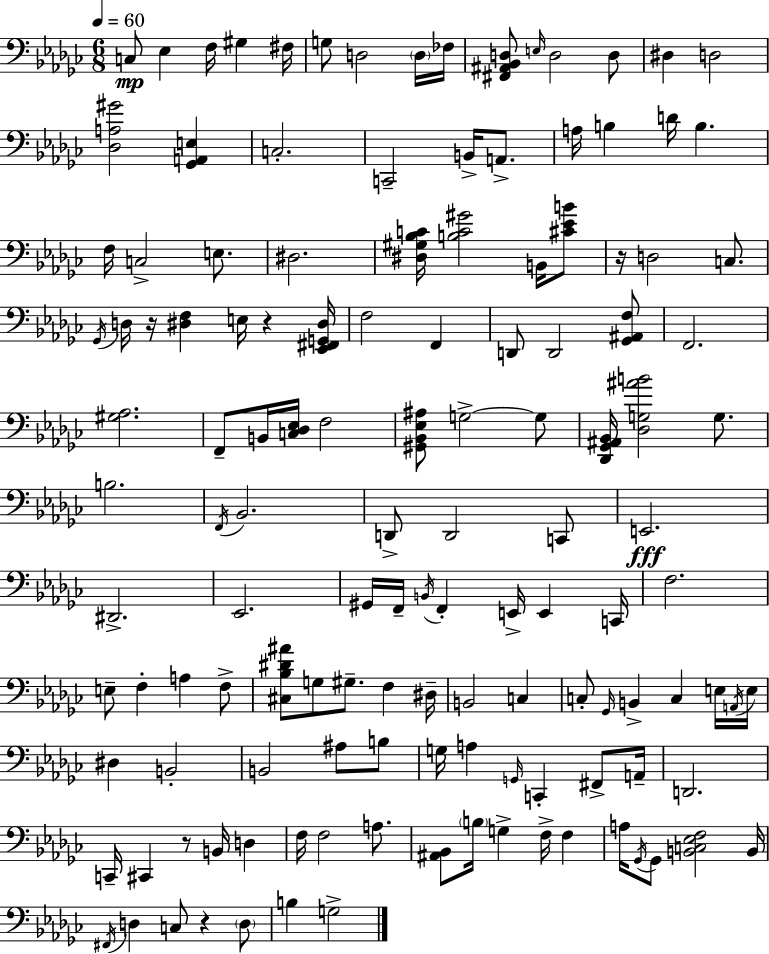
C3/e Eb3/q F3/s G#3/q F#3/s G3/e D3/h D3/s Fb3/s [F#2,A#2,Bb2,D3]/e {E3/s} D3/h D3/e D#3/q D3/h [Db3,A3,G#4]/h [Gb2,A2,E3]/q C3/h. C2/h B2/s A2/e. A3/s B3/q D4/s B3/q. F3/s C3/h E3/e. D#3/h. [D#3,G#3,Bb3,C4]/s [B3,C4,G#4]/h B2/s [C#4,Eb4,B4]/e R/s D3/h C3/e. {Gb2/s} D3/s R/s [D#3,F3]/q E3/s R/q [Eb2,F#2,G2,D#3]/s F3/h F2/q D2/e D2/h [Gb2,A#2,F3]/e F2/h. [G#3,Ab3]/h. F2/e B2/s [C3,Db3,Eb3]/s F3/h [G#2,Bb2,Eb3,A#3]/e G3/h G3/e [Db2,Gb2,A#2,Bb2]/s [Db3,G3,A#4,B4]/h G3/e. B3/h. {F2/s} Bb2/h. D2/e D2/h C2/e E2/h. D#2/h. Eb2/h. G#2/s F2/s {B2/s} F2/q E2/s E2/q C2/s F3/h. E3/e F3/q A3/q F3/e [C#3,Bb3,D#4,A#4]/e G3/e G#3/e. F3/q D#3/s B2/h C3/q C3/e {Gb2/s} B2/q C3/q E3/s {A2/s} E3/s D#3/q B2/h B2/h A#3/e B3/e G3/s A3/q {G2/s} C2/q F#2/e A2/s D2/h. C2/s C#2/q R/e B2/s D3/q F3/s F3/h A3/e. [A#2,Bb2]/e B3/s G3/q F3/s F3/q A3/s {Gb2/s} Gb2/e [B2,C3,Eb3,F3]/h B2/s {F#2/s} D3/q C3/e R/q D3/e B3/q G3/h